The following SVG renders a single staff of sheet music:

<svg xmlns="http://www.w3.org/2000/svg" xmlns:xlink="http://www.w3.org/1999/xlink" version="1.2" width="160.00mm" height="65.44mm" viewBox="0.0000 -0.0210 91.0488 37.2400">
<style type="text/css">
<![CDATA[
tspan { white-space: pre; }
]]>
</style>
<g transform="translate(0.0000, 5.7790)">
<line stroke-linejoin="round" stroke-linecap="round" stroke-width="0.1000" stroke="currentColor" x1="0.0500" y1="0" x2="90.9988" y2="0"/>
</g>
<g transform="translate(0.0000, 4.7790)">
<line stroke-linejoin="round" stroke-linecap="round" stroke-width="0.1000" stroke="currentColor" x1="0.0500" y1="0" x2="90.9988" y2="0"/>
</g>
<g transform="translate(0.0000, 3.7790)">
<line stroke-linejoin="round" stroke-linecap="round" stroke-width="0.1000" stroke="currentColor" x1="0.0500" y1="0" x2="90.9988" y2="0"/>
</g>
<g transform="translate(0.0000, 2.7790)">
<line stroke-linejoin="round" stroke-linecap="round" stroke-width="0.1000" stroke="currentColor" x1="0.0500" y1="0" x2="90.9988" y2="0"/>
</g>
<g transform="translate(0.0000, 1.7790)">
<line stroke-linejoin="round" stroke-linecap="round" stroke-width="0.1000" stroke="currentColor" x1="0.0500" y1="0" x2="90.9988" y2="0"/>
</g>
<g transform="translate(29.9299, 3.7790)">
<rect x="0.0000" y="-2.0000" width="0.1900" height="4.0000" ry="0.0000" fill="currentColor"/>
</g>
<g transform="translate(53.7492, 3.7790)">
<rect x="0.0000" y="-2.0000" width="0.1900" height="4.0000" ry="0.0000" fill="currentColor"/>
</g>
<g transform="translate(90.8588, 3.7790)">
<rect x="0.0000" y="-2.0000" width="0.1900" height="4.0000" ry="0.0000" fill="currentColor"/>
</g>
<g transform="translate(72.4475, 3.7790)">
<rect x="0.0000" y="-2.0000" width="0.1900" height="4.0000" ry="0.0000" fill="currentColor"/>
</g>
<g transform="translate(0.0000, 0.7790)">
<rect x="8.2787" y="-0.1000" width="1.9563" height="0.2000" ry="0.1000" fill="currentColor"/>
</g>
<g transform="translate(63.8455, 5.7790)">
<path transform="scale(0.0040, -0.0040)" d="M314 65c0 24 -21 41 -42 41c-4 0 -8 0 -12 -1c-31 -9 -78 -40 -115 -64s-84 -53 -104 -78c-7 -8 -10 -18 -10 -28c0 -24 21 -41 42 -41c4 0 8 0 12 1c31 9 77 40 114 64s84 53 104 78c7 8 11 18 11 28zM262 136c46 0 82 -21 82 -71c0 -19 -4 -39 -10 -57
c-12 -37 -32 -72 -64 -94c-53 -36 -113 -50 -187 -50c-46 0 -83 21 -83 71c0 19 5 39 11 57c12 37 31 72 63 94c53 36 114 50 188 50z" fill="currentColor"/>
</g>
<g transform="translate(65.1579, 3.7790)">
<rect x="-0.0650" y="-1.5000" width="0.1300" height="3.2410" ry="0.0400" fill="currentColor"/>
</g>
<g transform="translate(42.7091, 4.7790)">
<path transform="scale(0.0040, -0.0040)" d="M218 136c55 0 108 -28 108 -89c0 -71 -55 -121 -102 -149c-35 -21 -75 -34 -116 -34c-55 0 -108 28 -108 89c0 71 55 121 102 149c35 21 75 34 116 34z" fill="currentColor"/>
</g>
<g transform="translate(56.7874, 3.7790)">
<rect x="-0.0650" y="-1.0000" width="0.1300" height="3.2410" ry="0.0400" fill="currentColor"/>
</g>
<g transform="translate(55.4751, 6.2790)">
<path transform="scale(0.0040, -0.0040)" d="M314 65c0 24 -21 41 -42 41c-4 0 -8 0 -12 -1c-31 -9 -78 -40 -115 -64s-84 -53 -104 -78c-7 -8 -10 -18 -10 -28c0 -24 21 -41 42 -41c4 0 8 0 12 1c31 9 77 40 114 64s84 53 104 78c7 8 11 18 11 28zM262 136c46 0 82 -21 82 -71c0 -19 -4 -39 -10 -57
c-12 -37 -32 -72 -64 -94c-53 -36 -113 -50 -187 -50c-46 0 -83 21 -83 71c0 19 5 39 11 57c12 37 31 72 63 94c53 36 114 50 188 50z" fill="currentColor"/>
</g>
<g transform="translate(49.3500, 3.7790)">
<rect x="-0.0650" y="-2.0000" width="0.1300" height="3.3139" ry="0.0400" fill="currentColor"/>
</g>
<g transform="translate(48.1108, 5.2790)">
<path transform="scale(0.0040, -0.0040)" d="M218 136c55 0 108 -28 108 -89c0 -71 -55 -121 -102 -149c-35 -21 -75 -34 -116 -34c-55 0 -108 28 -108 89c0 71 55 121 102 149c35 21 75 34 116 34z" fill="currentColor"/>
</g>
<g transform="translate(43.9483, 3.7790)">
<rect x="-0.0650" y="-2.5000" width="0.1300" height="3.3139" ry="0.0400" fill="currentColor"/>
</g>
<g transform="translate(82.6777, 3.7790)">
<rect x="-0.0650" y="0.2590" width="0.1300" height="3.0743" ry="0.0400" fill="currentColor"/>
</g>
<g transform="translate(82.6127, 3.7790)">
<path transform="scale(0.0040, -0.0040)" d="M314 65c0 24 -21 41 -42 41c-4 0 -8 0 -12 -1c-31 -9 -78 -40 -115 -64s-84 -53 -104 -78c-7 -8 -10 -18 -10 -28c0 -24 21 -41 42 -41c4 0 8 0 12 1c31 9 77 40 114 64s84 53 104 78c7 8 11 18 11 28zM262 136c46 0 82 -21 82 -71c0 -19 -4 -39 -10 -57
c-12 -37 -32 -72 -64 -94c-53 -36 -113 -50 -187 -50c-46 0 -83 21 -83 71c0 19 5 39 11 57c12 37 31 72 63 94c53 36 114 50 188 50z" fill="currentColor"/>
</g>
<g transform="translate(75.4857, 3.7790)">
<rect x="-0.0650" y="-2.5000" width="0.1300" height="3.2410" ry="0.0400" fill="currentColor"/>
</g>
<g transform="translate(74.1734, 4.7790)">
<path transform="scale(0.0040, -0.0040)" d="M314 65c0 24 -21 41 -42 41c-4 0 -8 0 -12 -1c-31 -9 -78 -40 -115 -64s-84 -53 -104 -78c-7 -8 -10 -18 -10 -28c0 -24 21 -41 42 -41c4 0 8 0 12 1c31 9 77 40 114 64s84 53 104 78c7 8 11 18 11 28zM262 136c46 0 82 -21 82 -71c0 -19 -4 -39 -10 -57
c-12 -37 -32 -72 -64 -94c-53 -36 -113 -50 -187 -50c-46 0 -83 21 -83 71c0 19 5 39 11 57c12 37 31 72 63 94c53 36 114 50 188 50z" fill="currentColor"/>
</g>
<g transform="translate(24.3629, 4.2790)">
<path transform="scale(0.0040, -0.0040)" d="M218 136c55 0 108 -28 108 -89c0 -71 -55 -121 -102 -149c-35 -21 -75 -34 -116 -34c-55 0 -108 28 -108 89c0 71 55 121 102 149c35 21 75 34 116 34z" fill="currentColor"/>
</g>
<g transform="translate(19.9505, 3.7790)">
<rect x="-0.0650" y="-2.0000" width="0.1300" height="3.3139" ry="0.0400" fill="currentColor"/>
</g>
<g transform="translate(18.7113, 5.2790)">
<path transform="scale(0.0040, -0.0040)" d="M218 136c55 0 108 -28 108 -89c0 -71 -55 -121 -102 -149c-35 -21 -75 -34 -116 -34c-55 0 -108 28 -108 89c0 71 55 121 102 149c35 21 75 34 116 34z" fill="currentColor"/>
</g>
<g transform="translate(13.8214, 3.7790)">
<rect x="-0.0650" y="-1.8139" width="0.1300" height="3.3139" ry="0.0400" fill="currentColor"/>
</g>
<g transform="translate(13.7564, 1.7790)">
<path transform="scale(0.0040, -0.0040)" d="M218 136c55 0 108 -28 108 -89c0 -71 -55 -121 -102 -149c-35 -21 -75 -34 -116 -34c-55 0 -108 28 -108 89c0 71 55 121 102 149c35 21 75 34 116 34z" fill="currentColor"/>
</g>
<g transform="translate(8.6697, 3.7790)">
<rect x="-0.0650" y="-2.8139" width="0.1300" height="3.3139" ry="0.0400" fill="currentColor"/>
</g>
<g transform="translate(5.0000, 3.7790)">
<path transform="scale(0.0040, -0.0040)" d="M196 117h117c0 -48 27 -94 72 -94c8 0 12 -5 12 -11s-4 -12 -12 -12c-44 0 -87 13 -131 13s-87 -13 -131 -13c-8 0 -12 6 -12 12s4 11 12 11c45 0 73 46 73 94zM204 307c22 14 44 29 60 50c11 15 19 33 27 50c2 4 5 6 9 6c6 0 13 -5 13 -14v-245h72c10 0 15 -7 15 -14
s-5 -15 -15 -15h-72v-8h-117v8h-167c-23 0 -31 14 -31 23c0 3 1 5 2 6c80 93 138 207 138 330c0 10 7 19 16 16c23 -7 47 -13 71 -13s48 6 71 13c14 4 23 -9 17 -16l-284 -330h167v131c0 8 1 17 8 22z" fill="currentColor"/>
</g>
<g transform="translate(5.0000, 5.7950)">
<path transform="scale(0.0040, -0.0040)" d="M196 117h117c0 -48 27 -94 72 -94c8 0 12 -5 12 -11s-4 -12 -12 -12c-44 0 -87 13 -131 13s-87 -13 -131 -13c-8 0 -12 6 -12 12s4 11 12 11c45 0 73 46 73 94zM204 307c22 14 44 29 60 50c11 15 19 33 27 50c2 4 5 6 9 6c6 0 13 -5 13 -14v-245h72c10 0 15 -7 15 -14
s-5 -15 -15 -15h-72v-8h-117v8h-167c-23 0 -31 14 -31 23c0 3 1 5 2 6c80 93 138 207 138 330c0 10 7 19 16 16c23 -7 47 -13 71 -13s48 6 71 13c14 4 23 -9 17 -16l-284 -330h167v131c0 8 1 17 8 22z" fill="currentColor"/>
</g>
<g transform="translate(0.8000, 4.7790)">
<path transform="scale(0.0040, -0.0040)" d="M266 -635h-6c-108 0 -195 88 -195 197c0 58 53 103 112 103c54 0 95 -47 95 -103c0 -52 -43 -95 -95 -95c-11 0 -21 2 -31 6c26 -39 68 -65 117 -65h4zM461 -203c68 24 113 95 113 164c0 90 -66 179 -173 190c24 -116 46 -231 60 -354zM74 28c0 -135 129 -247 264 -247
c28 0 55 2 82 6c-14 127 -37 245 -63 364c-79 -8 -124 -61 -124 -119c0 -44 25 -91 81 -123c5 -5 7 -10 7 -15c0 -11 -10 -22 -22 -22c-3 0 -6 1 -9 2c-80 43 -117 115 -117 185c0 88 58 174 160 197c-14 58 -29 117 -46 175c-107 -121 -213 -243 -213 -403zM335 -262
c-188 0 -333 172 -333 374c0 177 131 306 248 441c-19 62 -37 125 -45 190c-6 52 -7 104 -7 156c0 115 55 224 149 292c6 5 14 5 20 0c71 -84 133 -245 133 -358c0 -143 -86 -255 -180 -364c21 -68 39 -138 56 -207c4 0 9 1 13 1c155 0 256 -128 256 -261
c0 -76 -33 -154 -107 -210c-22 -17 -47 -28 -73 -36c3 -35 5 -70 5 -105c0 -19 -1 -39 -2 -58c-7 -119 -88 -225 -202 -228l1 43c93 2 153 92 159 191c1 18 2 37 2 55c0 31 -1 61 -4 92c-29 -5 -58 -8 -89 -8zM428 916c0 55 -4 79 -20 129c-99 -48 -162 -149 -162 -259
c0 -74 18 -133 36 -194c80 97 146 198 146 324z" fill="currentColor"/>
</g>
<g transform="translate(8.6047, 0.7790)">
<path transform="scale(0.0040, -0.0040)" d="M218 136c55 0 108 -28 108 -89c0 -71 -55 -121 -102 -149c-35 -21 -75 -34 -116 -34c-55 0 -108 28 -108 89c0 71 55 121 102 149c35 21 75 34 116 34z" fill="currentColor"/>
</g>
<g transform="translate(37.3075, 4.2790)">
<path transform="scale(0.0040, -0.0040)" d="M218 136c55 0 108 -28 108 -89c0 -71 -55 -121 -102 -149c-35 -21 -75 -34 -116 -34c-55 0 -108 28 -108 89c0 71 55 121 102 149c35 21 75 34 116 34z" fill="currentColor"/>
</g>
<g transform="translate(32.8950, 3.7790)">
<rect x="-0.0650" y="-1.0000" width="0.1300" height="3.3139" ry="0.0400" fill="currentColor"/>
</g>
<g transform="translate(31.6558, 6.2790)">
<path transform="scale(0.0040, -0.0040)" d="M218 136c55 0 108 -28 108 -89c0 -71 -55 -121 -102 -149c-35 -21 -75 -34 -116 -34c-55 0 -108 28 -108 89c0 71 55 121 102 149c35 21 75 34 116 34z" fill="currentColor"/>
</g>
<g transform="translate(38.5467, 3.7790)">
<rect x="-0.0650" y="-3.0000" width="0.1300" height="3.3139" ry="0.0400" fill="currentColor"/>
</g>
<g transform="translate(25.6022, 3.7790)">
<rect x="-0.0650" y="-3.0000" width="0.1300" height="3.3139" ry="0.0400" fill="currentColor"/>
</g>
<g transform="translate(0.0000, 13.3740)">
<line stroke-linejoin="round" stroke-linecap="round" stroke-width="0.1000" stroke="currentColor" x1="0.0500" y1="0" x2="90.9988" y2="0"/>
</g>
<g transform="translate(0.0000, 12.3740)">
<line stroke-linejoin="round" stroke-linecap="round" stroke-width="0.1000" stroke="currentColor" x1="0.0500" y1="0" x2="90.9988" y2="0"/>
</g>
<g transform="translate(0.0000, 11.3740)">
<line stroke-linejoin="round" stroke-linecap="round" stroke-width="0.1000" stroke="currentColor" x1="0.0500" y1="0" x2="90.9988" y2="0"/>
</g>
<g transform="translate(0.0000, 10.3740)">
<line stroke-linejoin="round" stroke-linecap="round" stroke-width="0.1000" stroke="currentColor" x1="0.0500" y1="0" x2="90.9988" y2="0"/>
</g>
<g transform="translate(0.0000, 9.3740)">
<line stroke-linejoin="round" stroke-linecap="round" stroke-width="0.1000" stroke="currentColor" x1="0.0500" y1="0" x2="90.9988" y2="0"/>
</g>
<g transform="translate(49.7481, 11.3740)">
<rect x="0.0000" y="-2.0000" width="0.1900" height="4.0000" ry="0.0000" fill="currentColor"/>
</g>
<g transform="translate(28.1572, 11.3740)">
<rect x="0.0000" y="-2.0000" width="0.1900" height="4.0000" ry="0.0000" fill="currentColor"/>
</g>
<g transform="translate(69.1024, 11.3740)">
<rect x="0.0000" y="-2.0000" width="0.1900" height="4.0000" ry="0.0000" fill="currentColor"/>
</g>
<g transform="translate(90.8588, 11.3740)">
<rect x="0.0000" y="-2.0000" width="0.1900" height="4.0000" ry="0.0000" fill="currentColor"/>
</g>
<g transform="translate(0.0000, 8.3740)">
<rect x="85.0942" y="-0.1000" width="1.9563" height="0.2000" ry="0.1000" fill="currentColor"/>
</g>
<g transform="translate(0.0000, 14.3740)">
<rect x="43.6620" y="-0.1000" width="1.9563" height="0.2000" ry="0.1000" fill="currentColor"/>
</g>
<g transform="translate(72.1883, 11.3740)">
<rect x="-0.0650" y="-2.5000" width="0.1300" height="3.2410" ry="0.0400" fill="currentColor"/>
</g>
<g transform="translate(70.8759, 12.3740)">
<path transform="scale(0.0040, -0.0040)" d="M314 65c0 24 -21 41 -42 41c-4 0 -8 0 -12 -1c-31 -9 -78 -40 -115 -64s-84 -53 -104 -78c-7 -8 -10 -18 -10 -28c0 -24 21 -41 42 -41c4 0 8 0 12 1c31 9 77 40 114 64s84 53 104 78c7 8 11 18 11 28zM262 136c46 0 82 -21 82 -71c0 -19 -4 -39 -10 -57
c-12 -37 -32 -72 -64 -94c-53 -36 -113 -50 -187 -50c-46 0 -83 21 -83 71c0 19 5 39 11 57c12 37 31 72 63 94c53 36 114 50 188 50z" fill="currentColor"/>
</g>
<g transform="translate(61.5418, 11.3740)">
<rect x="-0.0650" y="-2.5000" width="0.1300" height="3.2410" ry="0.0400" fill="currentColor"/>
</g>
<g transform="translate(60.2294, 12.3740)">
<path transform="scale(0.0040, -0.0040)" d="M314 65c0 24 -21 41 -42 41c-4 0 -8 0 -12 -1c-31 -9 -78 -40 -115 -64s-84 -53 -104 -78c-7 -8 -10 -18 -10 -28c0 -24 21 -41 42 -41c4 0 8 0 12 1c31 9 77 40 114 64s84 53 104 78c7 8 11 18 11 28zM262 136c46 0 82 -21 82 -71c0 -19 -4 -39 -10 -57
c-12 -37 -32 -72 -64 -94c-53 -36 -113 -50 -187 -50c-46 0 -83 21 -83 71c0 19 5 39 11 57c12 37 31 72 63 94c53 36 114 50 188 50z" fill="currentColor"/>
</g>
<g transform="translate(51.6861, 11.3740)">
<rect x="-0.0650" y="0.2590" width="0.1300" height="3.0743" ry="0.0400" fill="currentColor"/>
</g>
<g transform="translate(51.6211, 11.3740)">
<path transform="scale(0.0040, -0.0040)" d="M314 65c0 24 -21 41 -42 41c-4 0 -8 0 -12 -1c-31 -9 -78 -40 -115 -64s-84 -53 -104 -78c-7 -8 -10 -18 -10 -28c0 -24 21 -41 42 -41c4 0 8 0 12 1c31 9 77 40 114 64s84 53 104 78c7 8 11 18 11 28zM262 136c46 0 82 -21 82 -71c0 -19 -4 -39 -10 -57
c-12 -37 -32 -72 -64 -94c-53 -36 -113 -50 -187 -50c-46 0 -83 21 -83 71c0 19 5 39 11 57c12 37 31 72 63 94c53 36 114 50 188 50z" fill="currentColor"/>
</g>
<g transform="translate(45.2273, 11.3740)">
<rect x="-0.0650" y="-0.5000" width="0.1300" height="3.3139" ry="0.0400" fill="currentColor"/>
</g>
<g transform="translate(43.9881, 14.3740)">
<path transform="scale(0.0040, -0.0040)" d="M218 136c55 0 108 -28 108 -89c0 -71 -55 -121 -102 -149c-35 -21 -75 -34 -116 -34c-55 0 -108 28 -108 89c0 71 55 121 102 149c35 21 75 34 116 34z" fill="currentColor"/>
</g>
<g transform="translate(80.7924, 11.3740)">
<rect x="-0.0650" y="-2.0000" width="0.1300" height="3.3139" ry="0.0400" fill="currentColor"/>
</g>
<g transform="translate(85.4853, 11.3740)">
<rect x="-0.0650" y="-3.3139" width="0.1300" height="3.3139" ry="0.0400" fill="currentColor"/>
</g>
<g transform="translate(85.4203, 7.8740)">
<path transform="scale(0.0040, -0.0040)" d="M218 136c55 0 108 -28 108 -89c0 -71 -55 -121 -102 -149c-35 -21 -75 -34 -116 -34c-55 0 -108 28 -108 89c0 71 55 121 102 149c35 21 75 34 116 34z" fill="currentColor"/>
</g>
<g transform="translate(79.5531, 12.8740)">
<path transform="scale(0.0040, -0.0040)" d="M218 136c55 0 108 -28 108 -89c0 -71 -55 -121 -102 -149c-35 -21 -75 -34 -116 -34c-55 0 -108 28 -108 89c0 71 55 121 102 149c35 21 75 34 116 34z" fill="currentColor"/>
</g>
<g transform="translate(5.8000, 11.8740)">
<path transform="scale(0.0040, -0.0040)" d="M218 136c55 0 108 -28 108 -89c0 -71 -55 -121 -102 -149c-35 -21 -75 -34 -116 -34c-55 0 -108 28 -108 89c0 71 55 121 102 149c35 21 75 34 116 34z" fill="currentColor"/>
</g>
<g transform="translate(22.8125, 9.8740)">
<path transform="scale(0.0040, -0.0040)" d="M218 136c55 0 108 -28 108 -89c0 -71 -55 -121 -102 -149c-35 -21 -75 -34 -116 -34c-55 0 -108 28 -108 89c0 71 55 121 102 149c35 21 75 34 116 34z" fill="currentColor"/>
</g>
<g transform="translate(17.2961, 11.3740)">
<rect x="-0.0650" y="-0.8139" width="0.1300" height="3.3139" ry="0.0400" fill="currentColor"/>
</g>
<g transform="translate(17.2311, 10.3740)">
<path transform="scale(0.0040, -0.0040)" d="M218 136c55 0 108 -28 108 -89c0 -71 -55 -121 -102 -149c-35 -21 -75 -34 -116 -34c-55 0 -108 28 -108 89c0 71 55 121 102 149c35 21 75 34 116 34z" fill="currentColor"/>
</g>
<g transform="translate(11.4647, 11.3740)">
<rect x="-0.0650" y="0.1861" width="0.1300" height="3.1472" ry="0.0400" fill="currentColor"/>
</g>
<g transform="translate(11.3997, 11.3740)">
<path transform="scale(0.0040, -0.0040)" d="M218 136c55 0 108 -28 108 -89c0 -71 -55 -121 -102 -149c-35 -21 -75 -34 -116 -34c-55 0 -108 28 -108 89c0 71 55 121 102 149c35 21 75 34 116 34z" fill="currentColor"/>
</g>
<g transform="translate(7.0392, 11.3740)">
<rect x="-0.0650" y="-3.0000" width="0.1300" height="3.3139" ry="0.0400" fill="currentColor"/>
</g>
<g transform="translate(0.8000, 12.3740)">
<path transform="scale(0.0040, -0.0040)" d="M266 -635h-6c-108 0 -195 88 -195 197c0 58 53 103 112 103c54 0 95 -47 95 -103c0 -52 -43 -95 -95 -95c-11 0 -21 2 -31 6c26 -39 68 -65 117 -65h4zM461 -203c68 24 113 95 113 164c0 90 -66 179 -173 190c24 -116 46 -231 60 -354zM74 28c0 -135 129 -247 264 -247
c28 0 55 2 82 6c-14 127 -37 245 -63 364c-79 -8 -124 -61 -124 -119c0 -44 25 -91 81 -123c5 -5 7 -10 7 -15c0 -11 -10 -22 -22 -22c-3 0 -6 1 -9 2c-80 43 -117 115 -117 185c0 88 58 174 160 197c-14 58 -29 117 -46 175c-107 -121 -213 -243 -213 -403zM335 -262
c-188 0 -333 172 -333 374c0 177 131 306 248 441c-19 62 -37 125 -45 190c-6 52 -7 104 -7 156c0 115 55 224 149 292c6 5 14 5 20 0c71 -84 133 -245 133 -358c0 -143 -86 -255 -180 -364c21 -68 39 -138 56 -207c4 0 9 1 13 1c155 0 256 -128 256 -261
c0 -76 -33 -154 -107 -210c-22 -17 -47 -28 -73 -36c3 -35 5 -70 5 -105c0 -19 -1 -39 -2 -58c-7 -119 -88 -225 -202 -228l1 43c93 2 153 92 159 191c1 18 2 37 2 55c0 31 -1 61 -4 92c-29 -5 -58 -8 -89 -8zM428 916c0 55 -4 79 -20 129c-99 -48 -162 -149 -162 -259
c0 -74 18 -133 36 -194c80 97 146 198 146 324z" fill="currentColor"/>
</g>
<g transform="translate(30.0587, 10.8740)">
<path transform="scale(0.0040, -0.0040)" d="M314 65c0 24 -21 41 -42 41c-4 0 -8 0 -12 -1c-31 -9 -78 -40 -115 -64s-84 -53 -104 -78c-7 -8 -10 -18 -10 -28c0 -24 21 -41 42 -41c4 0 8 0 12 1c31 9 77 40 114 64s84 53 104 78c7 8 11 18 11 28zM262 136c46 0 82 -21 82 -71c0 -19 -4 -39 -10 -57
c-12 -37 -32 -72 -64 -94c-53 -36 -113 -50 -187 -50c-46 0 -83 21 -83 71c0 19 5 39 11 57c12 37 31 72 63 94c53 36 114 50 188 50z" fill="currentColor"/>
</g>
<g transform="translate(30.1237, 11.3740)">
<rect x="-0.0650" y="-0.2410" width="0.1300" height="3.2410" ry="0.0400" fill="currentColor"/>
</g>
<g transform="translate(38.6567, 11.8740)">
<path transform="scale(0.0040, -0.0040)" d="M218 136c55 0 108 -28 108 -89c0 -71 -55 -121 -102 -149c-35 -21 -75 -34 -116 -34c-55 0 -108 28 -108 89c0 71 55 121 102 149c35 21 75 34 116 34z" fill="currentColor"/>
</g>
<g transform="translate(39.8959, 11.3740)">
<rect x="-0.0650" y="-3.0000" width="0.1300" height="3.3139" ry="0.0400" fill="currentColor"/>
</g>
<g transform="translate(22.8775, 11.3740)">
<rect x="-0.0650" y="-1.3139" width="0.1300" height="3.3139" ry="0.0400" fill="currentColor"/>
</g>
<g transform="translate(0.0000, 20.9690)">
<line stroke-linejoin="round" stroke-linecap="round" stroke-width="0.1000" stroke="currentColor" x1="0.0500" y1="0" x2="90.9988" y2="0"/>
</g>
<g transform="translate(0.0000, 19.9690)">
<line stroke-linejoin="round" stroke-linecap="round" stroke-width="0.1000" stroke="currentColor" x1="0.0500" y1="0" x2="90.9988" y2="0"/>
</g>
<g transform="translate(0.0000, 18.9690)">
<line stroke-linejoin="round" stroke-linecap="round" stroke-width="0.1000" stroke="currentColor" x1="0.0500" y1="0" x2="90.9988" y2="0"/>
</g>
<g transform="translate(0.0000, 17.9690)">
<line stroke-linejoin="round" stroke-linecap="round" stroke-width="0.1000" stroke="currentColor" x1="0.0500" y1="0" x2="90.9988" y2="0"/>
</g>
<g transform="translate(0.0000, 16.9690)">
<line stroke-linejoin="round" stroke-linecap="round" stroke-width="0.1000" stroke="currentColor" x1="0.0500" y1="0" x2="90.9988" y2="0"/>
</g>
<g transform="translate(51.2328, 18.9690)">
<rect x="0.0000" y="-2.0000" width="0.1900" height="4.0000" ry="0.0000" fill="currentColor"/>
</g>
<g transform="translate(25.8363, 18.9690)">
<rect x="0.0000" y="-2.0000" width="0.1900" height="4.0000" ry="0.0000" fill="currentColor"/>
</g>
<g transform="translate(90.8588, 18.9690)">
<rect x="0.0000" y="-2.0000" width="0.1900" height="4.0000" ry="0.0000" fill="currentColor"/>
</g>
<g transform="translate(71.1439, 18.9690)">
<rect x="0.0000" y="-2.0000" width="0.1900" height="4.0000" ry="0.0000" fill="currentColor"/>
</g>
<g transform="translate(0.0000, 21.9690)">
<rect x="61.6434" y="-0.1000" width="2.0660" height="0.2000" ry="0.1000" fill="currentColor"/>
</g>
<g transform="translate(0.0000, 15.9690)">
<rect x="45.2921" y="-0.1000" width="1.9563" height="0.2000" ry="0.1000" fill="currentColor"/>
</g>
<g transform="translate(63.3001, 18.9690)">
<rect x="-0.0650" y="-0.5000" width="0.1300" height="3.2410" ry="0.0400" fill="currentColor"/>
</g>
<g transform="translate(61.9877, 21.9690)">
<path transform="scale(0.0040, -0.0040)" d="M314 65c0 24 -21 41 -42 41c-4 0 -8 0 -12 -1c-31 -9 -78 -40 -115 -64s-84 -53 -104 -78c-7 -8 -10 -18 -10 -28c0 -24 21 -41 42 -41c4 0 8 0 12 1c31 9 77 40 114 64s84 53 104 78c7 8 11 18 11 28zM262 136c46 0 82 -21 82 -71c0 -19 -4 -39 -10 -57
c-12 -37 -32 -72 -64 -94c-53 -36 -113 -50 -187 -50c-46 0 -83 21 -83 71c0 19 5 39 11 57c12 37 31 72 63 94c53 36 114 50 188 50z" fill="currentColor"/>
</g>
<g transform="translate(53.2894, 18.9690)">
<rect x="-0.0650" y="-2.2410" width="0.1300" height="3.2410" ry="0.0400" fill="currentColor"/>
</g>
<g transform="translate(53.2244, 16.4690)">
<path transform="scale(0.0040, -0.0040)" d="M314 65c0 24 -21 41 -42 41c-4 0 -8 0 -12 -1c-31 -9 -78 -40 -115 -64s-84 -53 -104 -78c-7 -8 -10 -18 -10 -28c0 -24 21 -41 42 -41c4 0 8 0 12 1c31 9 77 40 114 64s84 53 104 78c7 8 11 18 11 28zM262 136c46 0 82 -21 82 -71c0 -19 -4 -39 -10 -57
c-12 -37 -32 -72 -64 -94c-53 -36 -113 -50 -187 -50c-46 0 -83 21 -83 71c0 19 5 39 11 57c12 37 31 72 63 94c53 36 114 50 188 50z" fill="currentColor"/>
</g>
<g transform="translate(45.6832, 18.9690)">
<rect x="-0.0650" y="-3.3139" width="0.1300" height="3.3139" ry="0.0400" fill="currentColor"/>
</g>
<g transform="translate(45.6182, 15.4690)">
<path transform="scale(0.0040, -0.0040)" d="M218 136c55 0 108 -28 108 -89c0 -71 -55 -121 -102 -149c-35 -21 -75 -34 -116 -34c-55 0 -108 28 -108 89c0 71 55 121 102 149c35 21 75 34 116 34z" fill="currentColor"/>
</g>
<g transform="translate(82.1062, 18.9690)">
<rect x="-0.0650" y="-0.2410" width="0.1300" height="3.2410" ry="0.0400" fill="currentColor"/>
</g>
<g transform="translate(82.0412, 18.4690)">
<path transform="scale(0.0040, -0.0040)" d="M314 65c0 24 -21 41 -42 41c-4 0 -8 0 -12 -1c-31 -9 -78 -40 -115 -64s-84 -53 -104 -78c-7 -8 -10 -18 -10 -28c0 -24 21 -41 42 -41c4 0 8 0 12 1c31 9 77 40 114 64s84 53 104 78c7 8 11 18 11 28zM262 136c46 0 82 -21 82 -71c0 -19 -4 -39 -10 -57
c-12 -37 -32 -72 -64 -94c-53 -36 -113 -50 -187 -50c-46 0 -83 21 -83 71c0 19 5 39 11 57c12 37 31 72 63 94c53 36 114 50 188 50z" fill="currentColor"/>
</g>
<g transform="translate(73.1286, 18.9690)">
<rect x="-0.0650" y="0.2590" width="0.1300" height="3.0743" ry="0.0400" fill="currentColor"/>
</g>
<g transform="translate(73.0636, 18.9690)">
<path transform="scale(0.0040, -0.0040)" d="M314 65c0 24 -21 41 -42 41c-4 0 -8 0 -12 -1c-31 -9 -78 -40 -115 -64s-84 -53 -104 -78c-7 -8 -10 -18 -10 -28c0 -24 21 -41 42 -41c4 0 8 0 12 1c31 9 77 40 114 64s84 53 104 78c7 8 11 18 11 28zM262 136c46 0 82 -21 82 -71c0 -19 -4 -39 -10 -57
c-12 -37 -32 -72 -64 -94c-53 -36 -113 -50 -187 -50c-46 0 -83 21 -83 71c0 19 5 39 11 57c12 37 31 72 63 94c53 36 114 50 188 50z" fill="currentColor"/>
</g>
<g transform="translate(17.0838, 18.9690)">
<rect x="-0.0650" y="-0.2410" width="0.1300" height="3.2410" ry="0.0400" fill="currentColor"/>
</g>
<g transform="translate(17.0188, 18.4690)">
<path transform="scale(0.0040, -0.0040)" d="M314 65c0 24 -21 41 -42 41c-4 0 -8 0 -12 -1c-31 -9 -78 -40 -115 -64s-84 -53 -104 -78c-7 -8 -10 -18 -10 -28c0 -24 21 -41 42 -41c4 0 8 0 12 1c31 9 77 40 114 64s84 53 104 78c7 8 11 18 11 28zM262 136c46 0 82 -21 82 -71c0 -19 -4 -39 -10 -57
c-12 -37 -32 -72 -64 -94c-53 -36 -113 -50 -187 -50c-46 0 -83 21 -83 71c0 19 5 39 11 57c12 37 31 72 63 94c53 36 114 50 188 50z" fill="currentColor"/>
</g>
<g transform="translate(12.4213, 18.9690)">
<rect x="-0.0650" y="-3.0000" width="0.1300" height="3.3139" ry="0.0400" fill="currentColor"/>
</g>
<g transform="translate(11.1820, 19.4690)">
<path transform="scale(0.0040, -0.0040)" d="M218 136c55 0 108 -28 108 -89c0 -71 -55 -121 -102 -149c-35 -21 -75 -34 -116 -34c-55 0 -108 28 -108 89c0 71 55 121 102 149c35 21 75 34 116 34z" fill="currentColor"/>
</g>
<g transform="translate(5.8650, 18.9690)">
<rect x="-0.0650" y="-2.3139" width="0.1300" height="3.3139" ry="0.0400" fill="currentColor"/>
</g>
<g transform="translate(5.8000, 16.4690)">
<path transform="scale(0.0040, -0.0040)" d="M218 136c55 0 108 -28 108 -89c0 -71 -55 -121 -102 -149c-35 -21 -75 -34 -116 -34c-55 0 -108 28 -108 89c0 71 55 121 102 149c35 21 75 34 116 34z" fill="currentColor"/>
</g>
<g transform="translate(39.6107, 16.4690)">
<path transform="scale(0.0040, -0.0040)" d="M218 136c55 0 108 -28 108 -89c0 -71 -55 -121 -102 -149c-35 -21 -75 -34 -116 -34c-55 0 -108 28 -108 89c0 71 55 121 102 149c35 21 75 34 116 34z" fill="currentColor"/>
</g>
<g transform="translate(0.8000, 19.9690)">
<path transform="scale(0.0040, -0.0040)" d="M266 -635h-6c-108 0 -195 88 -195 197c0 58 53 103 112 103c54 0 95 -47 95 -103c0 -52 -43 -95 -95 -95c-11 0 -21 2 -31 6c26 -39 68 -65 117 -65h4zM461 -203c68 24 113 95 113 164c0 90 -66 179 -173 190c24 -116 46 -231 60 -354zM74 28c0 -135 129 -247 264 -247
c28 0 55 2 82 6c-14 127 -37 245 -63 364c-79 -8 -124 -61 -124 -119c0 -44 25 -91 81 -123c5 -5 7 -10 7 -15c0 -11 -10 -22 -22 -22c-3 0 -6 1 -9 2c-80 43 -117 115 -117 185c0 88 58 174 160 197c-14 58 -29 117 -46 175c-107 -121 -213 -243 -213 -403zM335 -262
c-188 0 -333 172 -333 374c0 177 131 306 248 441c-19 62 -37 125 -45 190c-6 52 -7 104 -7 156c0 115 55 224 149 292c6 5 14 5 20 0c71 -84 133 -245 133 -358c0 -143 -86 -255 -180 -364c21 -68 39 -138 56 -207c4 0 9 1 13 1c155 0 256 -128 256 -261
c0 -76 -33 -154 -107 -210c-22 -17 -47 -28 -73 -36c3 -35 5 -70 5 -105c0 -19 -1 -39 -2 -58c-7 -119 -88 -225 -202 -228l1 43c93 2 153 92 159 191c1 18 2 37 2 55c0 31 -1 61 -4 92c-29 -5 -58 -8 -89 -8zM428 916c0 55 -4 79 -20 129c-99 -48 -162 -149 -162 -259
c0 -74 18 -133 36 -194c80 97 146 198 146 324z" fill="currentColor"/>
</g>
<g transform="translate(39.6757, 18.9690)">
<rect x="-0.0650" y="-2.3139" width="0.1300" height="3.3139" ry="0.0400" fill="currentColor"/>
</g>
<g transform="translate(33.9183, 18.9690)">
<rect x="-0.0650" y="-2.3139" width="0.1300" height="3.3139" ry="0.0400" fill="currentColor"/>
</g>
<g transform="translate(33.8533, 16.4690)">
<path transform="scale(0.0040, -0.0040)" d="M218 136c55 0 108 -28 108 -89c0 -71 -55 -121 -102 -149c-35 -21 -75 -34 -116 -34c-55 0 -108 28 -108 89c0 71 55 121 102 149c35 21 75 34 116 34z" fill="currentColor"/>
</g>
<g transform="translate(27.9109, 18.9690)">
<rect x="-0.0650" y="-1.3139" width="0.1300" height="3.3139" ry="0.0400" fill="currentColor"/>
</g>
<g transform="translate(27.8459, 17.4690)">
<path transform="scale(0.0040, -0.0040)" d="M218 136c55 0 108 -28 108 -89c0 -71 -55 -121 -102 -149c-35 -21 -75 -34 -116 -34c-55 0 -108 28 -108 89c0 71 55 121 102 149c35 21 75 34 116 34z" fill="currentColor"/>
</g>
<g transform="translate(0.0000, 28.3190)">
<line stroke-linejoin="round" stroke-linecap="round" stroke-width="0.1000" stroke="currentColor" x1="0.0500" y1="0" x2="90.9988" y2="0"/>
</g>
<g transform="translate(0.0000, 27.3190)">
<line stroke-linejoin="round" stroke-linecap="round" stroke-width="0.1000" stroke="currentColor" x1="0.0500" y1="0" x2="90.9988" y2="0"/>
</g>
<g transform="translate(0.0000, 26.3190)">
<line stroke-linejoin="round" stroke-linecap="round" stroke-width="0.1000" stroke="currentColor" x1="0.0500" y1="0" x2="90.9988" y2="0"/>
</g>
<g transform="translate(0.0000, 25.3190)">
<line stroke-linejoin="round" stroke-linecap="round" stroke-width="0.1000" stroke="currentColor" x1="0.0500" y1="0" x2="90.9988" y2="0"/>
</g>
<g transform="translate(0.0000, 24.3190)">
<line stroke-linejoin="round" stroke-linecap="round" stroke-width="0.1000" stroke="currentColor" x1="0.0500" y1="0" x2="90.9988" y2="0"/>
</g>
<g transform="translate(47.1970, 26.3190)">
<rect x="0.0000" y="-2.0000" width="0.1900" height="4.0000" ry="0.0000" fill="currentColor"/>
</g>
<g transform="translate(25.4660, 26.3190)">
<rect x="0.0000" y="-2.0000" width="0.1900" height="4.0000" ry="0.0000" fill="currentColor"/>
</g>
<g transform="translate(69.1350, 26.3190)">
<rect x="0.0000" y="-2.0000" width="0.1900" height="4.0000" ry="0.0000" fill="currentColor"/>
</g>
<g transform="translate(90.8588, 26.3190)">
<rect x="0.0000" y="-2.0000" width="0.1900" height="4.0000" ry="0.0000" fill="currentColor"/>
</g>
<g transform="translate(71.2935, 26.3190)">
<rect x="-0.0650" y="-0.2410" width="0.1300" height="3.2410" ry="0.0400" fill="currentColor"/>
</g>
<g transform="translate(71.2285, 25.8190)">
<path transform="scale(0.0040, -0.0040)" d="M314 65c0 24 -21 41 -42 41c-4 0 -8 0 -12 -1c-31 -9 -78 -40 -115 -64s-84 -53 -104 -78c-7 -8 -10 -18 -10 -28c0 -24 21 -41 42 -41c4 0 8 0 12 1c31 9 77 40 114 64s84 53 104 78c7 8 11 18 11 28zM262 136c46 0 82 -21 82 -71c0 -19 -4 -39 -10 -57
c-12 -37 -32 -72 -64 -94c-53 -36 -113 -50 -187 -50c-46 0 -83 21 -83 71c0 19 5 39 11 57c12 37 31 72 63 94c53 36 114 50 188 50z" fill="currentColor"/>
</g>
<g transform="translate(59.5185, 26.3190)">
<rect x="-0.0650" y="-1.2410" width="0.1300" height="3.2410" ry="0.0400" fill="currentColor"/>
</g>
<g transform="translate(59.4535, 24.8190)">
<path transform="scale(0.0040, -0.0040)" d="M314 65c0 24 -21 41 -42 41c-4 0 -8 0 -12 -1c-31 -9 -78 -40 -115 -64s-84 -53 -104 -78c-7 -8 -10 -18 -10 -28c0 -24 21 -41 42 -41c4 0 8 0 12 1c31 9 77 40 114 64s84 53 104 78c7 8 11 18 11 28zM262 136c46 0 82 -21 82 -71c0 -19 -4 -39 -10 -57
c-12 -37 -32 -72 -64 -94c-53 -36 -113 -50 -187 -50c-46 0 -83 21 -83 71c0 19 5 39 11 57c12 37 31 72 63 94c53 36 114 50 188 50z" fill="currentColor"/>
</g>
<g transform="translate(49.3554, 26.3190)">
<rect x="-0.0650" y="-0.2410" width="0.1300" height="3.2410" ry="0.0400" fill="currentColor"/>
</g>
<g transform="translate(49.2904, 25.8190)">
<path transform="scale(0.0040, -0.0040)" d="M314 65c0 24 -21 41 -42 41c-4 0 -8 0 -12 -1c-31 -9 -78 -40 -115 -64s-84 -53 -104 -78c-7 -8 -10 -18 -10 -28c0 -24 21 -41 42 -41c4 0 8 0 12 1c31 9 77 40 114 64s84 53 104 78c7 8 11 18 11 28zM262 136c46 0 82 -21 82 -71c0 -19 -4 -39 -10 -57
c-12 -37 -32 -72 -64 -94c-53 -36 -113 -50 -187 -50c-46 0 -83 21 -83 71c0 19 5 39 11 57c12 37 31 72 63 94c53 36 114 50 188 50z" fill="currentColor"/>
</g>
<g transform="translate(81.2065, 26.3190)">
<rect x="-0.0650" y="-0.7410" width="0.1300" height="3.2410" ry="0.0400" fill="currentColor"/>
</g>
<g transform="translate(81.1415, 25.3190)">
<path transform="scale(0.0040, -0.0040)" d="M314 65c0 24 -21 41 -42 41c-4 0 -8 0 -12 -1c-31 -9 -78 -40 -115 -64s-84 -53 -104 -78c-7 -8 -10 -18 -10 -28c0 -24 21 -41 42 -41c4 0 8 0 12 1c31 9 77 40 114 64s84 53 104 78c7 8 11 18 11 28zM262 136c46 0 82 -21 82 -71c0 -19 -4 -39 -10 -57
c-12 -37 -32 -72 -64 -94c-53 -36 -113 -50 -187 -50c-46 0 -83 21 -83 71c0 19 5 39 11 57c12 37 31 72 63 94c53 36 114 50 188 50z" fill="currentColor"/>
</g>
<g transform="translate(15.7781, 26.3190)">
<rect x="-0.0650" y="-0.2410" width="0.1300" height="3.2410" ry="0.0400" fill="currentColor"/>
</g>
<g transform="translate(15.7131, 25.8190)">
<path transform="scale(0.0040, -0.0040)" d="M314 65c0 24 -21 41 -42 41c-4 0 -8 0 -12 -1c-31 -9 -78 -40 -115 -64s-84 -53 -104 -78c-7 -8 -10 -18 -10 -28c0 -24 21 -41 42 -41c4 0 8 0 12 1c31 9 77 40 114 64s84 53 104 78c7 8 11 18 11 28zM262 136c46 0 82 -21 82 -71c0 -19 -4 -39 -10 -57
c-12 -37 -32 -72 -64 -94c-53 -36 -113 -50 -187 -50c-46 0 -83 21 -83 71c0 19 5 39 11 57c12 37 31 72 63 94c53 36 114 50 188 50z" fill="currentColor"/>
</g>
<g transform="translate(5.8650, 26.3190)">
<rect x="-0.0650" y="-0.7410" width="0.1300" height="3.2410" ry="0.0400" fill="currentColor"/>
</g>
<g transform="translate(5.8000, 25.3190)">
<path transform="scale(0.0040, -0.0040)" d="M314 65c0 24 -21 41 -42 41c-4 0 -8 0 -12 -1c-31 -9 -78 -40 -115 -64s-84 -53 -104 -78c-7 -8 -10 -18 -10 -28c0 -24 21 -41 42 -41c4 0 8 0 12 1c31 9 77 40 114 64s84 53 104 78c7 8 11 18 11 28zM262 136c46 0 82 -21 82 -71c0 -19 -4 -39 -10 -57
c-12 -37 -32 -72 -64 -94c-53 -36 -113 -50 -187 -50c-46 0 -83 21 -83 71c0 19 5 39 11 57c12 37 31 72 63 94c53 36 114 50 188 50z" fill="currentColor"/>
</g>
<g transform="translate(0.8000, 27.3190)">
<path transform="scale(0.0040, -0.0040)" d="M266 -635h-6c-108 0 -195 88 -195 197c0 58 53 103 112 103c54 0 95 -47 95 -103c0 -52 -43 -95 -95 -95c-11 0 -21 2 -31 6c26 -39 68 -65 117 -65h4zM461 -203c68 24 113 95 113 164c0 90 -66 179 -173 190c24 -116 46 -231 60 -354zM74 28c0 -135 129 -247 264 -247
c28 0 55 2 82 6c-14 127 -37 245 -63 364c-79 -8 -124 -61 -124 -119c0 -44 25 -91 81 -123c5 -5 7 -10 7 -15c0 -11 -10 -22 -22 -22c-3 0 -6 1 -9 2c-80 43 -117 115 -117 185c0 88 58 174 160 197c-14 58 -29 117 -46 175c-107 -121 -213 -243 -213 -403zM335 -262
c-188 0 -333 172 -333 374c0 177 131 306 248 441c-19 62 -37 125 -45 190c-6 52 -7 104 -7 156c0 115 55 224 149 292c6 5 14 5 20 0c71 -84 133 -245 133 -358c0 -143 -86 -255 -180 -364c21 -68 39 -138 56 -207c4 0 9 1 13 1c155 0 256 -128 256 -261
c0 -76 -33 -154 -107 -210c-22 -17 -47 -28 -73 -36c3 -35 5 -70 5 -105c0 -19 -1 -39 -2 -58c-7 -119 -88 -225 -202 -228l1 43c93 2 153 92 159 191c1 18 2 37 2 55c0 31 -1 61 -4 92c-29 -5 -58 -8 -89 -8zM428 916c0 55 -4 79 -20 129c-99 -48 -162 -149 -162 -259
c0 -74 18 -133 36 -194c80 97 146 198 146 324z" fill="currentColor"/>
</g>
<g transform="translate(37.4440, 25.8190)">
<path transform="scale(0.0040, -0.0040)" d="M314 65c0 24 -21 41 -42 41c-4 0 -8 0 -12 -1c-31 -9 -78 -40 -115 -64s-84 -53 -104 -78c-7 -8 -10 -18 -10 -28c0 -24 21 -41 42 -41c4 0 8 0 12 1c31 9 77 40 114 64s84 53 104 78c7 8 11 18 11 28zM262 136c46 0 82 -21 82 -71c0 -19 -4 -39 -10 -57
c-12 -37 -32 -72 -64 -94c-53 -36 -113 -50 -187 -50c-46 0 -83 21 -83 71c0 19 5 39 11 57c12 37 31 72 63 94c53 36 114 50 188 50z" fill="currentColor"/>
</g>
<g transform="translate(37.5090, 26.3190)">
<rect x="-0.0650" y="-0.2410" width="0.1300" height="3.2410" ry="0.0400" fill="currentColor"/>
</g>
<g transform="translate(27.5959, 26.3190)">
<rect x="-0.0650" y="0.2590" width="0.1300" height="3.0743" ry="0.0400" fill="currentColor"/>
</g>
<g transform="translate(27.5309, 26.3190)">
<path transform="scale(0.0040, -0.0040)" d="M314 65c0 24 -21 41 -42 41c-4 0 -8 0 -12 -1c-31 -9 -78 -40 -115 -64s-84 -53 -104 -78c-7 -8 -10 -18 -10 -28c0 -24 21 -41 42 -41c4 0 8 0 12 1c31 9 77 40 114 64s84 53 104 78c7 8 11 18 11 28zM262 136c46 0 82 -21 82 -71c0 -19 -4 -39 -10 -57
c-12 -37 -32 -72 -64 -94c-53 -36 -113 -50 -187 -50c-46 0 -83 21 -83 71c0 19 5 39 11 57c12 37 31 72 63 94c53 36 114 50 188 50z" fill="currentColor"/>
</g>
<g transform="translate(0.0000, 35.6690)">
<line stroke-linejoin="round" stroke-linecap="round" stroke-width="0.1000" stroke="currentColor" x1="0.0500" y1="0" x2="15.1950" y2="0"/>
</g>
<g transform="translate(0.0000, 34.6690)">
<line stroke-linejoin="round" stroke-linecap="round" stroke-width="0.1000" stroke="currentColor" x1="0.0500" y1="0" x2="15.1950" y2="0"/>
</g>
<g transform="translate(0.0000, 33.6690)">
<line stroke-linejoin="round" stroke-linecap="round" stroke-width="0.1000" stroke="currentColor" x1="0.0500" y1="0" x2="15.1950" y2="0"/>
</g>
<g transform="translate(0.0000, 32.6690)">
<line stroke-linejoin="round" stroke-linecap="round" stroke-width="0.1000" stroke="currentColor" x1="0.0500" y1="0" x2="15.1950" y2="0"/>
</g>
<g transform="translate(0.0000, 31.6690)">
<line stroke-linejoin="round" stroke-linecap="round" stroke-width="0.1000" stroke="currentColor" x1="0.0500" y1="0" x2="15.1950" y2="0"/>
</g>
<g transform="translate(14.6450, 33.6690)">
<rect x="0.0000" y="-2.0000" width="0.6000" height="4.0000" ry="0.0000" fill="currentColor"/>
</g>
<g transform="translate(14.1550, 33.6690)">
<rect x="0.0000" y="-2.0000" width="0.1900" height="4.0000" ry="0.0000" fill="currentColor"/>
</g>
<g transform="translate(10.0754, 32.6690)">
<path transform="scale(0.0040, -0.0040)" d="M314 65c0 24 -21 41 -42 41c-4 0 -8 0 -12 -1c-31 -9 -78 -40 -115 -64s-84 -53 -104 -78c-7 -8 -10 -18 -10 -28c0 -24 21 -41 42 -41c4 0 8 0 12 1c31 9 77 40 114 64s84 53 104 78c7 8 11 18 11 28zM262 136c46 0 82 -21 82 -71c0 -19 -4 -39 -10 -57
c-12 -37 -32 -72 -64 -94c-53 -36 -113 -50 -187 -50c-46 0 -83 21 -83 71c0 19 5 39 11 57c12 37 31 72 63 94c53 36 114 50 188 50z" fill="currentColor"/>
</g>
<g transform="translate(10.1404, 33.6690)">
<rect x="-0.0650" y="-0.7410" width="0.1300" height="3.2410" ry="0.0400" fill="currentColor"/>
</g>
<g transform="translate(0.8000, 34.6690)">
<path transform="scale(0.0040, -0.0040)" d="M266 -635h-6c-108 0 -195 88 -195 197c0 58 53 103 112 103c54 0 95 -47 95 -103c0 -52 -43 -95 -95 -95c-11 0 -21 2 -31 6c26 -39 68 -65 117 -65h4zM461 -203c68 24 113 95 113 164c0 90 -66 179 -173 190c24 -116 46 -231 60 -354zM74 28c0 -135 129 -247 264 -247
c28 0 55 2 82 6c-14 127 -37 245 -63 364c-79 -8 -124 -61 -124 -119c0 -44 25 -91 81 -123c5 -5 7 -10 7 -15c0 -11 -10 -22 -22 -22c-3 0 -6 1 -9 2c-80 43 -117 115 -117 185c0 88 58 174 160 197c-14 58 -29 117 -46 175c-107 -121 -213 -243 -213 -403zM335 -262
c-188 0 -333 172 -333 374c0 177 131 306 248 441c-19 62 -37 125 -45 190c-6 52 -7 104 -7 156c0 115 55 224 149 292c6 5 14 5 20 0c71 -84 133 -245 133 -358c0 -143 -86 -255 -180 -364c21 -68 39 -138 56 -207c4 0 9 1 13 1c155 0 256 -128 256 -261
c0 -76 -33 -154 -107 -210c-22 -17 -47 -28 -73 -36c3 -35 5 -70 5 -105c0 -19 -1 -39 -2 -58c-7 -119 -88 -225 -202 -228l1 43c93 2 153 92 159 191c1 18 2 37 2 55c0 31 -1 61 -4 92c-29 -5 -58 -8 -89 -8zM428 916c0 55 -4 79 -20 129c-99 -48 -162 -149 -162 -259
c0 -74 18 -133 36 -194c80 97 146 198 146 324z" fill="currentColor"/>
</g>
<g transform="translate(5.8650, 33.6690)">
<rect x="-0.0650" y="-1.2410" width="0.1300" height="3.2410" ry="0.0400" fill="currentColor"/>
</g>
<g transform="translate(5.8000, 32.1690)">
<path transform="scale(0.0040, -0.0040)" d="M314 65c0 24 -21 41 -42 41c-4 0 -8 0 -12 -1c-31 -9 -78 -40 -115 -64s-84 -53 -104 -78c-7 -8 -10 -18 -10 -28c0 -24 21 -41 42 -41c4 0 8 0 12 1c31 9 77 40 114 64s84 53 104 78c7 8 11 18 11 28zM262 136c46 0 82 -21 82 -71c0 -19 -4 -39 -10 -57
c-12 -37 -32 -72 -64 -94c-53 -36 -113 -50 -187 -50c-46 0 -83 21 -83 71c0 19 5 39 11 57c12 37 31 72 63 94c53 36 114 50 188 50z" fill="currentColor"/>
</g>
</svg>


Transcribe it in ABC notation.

X:1
T:
M:4/4
L:1/8
K:C
a2 f2 F2 A2 | D2 A2 G2 F2 | D4 E4 | G4 B4 |
A2 B2 d2 e2 | c4 A2 C2 | B4 G4 | G4 F2 b2 |
g2 A2 c4 | e2 g2 g2 b2 | g4 C4 | B4 c4 |
d4 c4 | B4 c4 | c4 e4 | c4 d4 |
e4 d4 |]